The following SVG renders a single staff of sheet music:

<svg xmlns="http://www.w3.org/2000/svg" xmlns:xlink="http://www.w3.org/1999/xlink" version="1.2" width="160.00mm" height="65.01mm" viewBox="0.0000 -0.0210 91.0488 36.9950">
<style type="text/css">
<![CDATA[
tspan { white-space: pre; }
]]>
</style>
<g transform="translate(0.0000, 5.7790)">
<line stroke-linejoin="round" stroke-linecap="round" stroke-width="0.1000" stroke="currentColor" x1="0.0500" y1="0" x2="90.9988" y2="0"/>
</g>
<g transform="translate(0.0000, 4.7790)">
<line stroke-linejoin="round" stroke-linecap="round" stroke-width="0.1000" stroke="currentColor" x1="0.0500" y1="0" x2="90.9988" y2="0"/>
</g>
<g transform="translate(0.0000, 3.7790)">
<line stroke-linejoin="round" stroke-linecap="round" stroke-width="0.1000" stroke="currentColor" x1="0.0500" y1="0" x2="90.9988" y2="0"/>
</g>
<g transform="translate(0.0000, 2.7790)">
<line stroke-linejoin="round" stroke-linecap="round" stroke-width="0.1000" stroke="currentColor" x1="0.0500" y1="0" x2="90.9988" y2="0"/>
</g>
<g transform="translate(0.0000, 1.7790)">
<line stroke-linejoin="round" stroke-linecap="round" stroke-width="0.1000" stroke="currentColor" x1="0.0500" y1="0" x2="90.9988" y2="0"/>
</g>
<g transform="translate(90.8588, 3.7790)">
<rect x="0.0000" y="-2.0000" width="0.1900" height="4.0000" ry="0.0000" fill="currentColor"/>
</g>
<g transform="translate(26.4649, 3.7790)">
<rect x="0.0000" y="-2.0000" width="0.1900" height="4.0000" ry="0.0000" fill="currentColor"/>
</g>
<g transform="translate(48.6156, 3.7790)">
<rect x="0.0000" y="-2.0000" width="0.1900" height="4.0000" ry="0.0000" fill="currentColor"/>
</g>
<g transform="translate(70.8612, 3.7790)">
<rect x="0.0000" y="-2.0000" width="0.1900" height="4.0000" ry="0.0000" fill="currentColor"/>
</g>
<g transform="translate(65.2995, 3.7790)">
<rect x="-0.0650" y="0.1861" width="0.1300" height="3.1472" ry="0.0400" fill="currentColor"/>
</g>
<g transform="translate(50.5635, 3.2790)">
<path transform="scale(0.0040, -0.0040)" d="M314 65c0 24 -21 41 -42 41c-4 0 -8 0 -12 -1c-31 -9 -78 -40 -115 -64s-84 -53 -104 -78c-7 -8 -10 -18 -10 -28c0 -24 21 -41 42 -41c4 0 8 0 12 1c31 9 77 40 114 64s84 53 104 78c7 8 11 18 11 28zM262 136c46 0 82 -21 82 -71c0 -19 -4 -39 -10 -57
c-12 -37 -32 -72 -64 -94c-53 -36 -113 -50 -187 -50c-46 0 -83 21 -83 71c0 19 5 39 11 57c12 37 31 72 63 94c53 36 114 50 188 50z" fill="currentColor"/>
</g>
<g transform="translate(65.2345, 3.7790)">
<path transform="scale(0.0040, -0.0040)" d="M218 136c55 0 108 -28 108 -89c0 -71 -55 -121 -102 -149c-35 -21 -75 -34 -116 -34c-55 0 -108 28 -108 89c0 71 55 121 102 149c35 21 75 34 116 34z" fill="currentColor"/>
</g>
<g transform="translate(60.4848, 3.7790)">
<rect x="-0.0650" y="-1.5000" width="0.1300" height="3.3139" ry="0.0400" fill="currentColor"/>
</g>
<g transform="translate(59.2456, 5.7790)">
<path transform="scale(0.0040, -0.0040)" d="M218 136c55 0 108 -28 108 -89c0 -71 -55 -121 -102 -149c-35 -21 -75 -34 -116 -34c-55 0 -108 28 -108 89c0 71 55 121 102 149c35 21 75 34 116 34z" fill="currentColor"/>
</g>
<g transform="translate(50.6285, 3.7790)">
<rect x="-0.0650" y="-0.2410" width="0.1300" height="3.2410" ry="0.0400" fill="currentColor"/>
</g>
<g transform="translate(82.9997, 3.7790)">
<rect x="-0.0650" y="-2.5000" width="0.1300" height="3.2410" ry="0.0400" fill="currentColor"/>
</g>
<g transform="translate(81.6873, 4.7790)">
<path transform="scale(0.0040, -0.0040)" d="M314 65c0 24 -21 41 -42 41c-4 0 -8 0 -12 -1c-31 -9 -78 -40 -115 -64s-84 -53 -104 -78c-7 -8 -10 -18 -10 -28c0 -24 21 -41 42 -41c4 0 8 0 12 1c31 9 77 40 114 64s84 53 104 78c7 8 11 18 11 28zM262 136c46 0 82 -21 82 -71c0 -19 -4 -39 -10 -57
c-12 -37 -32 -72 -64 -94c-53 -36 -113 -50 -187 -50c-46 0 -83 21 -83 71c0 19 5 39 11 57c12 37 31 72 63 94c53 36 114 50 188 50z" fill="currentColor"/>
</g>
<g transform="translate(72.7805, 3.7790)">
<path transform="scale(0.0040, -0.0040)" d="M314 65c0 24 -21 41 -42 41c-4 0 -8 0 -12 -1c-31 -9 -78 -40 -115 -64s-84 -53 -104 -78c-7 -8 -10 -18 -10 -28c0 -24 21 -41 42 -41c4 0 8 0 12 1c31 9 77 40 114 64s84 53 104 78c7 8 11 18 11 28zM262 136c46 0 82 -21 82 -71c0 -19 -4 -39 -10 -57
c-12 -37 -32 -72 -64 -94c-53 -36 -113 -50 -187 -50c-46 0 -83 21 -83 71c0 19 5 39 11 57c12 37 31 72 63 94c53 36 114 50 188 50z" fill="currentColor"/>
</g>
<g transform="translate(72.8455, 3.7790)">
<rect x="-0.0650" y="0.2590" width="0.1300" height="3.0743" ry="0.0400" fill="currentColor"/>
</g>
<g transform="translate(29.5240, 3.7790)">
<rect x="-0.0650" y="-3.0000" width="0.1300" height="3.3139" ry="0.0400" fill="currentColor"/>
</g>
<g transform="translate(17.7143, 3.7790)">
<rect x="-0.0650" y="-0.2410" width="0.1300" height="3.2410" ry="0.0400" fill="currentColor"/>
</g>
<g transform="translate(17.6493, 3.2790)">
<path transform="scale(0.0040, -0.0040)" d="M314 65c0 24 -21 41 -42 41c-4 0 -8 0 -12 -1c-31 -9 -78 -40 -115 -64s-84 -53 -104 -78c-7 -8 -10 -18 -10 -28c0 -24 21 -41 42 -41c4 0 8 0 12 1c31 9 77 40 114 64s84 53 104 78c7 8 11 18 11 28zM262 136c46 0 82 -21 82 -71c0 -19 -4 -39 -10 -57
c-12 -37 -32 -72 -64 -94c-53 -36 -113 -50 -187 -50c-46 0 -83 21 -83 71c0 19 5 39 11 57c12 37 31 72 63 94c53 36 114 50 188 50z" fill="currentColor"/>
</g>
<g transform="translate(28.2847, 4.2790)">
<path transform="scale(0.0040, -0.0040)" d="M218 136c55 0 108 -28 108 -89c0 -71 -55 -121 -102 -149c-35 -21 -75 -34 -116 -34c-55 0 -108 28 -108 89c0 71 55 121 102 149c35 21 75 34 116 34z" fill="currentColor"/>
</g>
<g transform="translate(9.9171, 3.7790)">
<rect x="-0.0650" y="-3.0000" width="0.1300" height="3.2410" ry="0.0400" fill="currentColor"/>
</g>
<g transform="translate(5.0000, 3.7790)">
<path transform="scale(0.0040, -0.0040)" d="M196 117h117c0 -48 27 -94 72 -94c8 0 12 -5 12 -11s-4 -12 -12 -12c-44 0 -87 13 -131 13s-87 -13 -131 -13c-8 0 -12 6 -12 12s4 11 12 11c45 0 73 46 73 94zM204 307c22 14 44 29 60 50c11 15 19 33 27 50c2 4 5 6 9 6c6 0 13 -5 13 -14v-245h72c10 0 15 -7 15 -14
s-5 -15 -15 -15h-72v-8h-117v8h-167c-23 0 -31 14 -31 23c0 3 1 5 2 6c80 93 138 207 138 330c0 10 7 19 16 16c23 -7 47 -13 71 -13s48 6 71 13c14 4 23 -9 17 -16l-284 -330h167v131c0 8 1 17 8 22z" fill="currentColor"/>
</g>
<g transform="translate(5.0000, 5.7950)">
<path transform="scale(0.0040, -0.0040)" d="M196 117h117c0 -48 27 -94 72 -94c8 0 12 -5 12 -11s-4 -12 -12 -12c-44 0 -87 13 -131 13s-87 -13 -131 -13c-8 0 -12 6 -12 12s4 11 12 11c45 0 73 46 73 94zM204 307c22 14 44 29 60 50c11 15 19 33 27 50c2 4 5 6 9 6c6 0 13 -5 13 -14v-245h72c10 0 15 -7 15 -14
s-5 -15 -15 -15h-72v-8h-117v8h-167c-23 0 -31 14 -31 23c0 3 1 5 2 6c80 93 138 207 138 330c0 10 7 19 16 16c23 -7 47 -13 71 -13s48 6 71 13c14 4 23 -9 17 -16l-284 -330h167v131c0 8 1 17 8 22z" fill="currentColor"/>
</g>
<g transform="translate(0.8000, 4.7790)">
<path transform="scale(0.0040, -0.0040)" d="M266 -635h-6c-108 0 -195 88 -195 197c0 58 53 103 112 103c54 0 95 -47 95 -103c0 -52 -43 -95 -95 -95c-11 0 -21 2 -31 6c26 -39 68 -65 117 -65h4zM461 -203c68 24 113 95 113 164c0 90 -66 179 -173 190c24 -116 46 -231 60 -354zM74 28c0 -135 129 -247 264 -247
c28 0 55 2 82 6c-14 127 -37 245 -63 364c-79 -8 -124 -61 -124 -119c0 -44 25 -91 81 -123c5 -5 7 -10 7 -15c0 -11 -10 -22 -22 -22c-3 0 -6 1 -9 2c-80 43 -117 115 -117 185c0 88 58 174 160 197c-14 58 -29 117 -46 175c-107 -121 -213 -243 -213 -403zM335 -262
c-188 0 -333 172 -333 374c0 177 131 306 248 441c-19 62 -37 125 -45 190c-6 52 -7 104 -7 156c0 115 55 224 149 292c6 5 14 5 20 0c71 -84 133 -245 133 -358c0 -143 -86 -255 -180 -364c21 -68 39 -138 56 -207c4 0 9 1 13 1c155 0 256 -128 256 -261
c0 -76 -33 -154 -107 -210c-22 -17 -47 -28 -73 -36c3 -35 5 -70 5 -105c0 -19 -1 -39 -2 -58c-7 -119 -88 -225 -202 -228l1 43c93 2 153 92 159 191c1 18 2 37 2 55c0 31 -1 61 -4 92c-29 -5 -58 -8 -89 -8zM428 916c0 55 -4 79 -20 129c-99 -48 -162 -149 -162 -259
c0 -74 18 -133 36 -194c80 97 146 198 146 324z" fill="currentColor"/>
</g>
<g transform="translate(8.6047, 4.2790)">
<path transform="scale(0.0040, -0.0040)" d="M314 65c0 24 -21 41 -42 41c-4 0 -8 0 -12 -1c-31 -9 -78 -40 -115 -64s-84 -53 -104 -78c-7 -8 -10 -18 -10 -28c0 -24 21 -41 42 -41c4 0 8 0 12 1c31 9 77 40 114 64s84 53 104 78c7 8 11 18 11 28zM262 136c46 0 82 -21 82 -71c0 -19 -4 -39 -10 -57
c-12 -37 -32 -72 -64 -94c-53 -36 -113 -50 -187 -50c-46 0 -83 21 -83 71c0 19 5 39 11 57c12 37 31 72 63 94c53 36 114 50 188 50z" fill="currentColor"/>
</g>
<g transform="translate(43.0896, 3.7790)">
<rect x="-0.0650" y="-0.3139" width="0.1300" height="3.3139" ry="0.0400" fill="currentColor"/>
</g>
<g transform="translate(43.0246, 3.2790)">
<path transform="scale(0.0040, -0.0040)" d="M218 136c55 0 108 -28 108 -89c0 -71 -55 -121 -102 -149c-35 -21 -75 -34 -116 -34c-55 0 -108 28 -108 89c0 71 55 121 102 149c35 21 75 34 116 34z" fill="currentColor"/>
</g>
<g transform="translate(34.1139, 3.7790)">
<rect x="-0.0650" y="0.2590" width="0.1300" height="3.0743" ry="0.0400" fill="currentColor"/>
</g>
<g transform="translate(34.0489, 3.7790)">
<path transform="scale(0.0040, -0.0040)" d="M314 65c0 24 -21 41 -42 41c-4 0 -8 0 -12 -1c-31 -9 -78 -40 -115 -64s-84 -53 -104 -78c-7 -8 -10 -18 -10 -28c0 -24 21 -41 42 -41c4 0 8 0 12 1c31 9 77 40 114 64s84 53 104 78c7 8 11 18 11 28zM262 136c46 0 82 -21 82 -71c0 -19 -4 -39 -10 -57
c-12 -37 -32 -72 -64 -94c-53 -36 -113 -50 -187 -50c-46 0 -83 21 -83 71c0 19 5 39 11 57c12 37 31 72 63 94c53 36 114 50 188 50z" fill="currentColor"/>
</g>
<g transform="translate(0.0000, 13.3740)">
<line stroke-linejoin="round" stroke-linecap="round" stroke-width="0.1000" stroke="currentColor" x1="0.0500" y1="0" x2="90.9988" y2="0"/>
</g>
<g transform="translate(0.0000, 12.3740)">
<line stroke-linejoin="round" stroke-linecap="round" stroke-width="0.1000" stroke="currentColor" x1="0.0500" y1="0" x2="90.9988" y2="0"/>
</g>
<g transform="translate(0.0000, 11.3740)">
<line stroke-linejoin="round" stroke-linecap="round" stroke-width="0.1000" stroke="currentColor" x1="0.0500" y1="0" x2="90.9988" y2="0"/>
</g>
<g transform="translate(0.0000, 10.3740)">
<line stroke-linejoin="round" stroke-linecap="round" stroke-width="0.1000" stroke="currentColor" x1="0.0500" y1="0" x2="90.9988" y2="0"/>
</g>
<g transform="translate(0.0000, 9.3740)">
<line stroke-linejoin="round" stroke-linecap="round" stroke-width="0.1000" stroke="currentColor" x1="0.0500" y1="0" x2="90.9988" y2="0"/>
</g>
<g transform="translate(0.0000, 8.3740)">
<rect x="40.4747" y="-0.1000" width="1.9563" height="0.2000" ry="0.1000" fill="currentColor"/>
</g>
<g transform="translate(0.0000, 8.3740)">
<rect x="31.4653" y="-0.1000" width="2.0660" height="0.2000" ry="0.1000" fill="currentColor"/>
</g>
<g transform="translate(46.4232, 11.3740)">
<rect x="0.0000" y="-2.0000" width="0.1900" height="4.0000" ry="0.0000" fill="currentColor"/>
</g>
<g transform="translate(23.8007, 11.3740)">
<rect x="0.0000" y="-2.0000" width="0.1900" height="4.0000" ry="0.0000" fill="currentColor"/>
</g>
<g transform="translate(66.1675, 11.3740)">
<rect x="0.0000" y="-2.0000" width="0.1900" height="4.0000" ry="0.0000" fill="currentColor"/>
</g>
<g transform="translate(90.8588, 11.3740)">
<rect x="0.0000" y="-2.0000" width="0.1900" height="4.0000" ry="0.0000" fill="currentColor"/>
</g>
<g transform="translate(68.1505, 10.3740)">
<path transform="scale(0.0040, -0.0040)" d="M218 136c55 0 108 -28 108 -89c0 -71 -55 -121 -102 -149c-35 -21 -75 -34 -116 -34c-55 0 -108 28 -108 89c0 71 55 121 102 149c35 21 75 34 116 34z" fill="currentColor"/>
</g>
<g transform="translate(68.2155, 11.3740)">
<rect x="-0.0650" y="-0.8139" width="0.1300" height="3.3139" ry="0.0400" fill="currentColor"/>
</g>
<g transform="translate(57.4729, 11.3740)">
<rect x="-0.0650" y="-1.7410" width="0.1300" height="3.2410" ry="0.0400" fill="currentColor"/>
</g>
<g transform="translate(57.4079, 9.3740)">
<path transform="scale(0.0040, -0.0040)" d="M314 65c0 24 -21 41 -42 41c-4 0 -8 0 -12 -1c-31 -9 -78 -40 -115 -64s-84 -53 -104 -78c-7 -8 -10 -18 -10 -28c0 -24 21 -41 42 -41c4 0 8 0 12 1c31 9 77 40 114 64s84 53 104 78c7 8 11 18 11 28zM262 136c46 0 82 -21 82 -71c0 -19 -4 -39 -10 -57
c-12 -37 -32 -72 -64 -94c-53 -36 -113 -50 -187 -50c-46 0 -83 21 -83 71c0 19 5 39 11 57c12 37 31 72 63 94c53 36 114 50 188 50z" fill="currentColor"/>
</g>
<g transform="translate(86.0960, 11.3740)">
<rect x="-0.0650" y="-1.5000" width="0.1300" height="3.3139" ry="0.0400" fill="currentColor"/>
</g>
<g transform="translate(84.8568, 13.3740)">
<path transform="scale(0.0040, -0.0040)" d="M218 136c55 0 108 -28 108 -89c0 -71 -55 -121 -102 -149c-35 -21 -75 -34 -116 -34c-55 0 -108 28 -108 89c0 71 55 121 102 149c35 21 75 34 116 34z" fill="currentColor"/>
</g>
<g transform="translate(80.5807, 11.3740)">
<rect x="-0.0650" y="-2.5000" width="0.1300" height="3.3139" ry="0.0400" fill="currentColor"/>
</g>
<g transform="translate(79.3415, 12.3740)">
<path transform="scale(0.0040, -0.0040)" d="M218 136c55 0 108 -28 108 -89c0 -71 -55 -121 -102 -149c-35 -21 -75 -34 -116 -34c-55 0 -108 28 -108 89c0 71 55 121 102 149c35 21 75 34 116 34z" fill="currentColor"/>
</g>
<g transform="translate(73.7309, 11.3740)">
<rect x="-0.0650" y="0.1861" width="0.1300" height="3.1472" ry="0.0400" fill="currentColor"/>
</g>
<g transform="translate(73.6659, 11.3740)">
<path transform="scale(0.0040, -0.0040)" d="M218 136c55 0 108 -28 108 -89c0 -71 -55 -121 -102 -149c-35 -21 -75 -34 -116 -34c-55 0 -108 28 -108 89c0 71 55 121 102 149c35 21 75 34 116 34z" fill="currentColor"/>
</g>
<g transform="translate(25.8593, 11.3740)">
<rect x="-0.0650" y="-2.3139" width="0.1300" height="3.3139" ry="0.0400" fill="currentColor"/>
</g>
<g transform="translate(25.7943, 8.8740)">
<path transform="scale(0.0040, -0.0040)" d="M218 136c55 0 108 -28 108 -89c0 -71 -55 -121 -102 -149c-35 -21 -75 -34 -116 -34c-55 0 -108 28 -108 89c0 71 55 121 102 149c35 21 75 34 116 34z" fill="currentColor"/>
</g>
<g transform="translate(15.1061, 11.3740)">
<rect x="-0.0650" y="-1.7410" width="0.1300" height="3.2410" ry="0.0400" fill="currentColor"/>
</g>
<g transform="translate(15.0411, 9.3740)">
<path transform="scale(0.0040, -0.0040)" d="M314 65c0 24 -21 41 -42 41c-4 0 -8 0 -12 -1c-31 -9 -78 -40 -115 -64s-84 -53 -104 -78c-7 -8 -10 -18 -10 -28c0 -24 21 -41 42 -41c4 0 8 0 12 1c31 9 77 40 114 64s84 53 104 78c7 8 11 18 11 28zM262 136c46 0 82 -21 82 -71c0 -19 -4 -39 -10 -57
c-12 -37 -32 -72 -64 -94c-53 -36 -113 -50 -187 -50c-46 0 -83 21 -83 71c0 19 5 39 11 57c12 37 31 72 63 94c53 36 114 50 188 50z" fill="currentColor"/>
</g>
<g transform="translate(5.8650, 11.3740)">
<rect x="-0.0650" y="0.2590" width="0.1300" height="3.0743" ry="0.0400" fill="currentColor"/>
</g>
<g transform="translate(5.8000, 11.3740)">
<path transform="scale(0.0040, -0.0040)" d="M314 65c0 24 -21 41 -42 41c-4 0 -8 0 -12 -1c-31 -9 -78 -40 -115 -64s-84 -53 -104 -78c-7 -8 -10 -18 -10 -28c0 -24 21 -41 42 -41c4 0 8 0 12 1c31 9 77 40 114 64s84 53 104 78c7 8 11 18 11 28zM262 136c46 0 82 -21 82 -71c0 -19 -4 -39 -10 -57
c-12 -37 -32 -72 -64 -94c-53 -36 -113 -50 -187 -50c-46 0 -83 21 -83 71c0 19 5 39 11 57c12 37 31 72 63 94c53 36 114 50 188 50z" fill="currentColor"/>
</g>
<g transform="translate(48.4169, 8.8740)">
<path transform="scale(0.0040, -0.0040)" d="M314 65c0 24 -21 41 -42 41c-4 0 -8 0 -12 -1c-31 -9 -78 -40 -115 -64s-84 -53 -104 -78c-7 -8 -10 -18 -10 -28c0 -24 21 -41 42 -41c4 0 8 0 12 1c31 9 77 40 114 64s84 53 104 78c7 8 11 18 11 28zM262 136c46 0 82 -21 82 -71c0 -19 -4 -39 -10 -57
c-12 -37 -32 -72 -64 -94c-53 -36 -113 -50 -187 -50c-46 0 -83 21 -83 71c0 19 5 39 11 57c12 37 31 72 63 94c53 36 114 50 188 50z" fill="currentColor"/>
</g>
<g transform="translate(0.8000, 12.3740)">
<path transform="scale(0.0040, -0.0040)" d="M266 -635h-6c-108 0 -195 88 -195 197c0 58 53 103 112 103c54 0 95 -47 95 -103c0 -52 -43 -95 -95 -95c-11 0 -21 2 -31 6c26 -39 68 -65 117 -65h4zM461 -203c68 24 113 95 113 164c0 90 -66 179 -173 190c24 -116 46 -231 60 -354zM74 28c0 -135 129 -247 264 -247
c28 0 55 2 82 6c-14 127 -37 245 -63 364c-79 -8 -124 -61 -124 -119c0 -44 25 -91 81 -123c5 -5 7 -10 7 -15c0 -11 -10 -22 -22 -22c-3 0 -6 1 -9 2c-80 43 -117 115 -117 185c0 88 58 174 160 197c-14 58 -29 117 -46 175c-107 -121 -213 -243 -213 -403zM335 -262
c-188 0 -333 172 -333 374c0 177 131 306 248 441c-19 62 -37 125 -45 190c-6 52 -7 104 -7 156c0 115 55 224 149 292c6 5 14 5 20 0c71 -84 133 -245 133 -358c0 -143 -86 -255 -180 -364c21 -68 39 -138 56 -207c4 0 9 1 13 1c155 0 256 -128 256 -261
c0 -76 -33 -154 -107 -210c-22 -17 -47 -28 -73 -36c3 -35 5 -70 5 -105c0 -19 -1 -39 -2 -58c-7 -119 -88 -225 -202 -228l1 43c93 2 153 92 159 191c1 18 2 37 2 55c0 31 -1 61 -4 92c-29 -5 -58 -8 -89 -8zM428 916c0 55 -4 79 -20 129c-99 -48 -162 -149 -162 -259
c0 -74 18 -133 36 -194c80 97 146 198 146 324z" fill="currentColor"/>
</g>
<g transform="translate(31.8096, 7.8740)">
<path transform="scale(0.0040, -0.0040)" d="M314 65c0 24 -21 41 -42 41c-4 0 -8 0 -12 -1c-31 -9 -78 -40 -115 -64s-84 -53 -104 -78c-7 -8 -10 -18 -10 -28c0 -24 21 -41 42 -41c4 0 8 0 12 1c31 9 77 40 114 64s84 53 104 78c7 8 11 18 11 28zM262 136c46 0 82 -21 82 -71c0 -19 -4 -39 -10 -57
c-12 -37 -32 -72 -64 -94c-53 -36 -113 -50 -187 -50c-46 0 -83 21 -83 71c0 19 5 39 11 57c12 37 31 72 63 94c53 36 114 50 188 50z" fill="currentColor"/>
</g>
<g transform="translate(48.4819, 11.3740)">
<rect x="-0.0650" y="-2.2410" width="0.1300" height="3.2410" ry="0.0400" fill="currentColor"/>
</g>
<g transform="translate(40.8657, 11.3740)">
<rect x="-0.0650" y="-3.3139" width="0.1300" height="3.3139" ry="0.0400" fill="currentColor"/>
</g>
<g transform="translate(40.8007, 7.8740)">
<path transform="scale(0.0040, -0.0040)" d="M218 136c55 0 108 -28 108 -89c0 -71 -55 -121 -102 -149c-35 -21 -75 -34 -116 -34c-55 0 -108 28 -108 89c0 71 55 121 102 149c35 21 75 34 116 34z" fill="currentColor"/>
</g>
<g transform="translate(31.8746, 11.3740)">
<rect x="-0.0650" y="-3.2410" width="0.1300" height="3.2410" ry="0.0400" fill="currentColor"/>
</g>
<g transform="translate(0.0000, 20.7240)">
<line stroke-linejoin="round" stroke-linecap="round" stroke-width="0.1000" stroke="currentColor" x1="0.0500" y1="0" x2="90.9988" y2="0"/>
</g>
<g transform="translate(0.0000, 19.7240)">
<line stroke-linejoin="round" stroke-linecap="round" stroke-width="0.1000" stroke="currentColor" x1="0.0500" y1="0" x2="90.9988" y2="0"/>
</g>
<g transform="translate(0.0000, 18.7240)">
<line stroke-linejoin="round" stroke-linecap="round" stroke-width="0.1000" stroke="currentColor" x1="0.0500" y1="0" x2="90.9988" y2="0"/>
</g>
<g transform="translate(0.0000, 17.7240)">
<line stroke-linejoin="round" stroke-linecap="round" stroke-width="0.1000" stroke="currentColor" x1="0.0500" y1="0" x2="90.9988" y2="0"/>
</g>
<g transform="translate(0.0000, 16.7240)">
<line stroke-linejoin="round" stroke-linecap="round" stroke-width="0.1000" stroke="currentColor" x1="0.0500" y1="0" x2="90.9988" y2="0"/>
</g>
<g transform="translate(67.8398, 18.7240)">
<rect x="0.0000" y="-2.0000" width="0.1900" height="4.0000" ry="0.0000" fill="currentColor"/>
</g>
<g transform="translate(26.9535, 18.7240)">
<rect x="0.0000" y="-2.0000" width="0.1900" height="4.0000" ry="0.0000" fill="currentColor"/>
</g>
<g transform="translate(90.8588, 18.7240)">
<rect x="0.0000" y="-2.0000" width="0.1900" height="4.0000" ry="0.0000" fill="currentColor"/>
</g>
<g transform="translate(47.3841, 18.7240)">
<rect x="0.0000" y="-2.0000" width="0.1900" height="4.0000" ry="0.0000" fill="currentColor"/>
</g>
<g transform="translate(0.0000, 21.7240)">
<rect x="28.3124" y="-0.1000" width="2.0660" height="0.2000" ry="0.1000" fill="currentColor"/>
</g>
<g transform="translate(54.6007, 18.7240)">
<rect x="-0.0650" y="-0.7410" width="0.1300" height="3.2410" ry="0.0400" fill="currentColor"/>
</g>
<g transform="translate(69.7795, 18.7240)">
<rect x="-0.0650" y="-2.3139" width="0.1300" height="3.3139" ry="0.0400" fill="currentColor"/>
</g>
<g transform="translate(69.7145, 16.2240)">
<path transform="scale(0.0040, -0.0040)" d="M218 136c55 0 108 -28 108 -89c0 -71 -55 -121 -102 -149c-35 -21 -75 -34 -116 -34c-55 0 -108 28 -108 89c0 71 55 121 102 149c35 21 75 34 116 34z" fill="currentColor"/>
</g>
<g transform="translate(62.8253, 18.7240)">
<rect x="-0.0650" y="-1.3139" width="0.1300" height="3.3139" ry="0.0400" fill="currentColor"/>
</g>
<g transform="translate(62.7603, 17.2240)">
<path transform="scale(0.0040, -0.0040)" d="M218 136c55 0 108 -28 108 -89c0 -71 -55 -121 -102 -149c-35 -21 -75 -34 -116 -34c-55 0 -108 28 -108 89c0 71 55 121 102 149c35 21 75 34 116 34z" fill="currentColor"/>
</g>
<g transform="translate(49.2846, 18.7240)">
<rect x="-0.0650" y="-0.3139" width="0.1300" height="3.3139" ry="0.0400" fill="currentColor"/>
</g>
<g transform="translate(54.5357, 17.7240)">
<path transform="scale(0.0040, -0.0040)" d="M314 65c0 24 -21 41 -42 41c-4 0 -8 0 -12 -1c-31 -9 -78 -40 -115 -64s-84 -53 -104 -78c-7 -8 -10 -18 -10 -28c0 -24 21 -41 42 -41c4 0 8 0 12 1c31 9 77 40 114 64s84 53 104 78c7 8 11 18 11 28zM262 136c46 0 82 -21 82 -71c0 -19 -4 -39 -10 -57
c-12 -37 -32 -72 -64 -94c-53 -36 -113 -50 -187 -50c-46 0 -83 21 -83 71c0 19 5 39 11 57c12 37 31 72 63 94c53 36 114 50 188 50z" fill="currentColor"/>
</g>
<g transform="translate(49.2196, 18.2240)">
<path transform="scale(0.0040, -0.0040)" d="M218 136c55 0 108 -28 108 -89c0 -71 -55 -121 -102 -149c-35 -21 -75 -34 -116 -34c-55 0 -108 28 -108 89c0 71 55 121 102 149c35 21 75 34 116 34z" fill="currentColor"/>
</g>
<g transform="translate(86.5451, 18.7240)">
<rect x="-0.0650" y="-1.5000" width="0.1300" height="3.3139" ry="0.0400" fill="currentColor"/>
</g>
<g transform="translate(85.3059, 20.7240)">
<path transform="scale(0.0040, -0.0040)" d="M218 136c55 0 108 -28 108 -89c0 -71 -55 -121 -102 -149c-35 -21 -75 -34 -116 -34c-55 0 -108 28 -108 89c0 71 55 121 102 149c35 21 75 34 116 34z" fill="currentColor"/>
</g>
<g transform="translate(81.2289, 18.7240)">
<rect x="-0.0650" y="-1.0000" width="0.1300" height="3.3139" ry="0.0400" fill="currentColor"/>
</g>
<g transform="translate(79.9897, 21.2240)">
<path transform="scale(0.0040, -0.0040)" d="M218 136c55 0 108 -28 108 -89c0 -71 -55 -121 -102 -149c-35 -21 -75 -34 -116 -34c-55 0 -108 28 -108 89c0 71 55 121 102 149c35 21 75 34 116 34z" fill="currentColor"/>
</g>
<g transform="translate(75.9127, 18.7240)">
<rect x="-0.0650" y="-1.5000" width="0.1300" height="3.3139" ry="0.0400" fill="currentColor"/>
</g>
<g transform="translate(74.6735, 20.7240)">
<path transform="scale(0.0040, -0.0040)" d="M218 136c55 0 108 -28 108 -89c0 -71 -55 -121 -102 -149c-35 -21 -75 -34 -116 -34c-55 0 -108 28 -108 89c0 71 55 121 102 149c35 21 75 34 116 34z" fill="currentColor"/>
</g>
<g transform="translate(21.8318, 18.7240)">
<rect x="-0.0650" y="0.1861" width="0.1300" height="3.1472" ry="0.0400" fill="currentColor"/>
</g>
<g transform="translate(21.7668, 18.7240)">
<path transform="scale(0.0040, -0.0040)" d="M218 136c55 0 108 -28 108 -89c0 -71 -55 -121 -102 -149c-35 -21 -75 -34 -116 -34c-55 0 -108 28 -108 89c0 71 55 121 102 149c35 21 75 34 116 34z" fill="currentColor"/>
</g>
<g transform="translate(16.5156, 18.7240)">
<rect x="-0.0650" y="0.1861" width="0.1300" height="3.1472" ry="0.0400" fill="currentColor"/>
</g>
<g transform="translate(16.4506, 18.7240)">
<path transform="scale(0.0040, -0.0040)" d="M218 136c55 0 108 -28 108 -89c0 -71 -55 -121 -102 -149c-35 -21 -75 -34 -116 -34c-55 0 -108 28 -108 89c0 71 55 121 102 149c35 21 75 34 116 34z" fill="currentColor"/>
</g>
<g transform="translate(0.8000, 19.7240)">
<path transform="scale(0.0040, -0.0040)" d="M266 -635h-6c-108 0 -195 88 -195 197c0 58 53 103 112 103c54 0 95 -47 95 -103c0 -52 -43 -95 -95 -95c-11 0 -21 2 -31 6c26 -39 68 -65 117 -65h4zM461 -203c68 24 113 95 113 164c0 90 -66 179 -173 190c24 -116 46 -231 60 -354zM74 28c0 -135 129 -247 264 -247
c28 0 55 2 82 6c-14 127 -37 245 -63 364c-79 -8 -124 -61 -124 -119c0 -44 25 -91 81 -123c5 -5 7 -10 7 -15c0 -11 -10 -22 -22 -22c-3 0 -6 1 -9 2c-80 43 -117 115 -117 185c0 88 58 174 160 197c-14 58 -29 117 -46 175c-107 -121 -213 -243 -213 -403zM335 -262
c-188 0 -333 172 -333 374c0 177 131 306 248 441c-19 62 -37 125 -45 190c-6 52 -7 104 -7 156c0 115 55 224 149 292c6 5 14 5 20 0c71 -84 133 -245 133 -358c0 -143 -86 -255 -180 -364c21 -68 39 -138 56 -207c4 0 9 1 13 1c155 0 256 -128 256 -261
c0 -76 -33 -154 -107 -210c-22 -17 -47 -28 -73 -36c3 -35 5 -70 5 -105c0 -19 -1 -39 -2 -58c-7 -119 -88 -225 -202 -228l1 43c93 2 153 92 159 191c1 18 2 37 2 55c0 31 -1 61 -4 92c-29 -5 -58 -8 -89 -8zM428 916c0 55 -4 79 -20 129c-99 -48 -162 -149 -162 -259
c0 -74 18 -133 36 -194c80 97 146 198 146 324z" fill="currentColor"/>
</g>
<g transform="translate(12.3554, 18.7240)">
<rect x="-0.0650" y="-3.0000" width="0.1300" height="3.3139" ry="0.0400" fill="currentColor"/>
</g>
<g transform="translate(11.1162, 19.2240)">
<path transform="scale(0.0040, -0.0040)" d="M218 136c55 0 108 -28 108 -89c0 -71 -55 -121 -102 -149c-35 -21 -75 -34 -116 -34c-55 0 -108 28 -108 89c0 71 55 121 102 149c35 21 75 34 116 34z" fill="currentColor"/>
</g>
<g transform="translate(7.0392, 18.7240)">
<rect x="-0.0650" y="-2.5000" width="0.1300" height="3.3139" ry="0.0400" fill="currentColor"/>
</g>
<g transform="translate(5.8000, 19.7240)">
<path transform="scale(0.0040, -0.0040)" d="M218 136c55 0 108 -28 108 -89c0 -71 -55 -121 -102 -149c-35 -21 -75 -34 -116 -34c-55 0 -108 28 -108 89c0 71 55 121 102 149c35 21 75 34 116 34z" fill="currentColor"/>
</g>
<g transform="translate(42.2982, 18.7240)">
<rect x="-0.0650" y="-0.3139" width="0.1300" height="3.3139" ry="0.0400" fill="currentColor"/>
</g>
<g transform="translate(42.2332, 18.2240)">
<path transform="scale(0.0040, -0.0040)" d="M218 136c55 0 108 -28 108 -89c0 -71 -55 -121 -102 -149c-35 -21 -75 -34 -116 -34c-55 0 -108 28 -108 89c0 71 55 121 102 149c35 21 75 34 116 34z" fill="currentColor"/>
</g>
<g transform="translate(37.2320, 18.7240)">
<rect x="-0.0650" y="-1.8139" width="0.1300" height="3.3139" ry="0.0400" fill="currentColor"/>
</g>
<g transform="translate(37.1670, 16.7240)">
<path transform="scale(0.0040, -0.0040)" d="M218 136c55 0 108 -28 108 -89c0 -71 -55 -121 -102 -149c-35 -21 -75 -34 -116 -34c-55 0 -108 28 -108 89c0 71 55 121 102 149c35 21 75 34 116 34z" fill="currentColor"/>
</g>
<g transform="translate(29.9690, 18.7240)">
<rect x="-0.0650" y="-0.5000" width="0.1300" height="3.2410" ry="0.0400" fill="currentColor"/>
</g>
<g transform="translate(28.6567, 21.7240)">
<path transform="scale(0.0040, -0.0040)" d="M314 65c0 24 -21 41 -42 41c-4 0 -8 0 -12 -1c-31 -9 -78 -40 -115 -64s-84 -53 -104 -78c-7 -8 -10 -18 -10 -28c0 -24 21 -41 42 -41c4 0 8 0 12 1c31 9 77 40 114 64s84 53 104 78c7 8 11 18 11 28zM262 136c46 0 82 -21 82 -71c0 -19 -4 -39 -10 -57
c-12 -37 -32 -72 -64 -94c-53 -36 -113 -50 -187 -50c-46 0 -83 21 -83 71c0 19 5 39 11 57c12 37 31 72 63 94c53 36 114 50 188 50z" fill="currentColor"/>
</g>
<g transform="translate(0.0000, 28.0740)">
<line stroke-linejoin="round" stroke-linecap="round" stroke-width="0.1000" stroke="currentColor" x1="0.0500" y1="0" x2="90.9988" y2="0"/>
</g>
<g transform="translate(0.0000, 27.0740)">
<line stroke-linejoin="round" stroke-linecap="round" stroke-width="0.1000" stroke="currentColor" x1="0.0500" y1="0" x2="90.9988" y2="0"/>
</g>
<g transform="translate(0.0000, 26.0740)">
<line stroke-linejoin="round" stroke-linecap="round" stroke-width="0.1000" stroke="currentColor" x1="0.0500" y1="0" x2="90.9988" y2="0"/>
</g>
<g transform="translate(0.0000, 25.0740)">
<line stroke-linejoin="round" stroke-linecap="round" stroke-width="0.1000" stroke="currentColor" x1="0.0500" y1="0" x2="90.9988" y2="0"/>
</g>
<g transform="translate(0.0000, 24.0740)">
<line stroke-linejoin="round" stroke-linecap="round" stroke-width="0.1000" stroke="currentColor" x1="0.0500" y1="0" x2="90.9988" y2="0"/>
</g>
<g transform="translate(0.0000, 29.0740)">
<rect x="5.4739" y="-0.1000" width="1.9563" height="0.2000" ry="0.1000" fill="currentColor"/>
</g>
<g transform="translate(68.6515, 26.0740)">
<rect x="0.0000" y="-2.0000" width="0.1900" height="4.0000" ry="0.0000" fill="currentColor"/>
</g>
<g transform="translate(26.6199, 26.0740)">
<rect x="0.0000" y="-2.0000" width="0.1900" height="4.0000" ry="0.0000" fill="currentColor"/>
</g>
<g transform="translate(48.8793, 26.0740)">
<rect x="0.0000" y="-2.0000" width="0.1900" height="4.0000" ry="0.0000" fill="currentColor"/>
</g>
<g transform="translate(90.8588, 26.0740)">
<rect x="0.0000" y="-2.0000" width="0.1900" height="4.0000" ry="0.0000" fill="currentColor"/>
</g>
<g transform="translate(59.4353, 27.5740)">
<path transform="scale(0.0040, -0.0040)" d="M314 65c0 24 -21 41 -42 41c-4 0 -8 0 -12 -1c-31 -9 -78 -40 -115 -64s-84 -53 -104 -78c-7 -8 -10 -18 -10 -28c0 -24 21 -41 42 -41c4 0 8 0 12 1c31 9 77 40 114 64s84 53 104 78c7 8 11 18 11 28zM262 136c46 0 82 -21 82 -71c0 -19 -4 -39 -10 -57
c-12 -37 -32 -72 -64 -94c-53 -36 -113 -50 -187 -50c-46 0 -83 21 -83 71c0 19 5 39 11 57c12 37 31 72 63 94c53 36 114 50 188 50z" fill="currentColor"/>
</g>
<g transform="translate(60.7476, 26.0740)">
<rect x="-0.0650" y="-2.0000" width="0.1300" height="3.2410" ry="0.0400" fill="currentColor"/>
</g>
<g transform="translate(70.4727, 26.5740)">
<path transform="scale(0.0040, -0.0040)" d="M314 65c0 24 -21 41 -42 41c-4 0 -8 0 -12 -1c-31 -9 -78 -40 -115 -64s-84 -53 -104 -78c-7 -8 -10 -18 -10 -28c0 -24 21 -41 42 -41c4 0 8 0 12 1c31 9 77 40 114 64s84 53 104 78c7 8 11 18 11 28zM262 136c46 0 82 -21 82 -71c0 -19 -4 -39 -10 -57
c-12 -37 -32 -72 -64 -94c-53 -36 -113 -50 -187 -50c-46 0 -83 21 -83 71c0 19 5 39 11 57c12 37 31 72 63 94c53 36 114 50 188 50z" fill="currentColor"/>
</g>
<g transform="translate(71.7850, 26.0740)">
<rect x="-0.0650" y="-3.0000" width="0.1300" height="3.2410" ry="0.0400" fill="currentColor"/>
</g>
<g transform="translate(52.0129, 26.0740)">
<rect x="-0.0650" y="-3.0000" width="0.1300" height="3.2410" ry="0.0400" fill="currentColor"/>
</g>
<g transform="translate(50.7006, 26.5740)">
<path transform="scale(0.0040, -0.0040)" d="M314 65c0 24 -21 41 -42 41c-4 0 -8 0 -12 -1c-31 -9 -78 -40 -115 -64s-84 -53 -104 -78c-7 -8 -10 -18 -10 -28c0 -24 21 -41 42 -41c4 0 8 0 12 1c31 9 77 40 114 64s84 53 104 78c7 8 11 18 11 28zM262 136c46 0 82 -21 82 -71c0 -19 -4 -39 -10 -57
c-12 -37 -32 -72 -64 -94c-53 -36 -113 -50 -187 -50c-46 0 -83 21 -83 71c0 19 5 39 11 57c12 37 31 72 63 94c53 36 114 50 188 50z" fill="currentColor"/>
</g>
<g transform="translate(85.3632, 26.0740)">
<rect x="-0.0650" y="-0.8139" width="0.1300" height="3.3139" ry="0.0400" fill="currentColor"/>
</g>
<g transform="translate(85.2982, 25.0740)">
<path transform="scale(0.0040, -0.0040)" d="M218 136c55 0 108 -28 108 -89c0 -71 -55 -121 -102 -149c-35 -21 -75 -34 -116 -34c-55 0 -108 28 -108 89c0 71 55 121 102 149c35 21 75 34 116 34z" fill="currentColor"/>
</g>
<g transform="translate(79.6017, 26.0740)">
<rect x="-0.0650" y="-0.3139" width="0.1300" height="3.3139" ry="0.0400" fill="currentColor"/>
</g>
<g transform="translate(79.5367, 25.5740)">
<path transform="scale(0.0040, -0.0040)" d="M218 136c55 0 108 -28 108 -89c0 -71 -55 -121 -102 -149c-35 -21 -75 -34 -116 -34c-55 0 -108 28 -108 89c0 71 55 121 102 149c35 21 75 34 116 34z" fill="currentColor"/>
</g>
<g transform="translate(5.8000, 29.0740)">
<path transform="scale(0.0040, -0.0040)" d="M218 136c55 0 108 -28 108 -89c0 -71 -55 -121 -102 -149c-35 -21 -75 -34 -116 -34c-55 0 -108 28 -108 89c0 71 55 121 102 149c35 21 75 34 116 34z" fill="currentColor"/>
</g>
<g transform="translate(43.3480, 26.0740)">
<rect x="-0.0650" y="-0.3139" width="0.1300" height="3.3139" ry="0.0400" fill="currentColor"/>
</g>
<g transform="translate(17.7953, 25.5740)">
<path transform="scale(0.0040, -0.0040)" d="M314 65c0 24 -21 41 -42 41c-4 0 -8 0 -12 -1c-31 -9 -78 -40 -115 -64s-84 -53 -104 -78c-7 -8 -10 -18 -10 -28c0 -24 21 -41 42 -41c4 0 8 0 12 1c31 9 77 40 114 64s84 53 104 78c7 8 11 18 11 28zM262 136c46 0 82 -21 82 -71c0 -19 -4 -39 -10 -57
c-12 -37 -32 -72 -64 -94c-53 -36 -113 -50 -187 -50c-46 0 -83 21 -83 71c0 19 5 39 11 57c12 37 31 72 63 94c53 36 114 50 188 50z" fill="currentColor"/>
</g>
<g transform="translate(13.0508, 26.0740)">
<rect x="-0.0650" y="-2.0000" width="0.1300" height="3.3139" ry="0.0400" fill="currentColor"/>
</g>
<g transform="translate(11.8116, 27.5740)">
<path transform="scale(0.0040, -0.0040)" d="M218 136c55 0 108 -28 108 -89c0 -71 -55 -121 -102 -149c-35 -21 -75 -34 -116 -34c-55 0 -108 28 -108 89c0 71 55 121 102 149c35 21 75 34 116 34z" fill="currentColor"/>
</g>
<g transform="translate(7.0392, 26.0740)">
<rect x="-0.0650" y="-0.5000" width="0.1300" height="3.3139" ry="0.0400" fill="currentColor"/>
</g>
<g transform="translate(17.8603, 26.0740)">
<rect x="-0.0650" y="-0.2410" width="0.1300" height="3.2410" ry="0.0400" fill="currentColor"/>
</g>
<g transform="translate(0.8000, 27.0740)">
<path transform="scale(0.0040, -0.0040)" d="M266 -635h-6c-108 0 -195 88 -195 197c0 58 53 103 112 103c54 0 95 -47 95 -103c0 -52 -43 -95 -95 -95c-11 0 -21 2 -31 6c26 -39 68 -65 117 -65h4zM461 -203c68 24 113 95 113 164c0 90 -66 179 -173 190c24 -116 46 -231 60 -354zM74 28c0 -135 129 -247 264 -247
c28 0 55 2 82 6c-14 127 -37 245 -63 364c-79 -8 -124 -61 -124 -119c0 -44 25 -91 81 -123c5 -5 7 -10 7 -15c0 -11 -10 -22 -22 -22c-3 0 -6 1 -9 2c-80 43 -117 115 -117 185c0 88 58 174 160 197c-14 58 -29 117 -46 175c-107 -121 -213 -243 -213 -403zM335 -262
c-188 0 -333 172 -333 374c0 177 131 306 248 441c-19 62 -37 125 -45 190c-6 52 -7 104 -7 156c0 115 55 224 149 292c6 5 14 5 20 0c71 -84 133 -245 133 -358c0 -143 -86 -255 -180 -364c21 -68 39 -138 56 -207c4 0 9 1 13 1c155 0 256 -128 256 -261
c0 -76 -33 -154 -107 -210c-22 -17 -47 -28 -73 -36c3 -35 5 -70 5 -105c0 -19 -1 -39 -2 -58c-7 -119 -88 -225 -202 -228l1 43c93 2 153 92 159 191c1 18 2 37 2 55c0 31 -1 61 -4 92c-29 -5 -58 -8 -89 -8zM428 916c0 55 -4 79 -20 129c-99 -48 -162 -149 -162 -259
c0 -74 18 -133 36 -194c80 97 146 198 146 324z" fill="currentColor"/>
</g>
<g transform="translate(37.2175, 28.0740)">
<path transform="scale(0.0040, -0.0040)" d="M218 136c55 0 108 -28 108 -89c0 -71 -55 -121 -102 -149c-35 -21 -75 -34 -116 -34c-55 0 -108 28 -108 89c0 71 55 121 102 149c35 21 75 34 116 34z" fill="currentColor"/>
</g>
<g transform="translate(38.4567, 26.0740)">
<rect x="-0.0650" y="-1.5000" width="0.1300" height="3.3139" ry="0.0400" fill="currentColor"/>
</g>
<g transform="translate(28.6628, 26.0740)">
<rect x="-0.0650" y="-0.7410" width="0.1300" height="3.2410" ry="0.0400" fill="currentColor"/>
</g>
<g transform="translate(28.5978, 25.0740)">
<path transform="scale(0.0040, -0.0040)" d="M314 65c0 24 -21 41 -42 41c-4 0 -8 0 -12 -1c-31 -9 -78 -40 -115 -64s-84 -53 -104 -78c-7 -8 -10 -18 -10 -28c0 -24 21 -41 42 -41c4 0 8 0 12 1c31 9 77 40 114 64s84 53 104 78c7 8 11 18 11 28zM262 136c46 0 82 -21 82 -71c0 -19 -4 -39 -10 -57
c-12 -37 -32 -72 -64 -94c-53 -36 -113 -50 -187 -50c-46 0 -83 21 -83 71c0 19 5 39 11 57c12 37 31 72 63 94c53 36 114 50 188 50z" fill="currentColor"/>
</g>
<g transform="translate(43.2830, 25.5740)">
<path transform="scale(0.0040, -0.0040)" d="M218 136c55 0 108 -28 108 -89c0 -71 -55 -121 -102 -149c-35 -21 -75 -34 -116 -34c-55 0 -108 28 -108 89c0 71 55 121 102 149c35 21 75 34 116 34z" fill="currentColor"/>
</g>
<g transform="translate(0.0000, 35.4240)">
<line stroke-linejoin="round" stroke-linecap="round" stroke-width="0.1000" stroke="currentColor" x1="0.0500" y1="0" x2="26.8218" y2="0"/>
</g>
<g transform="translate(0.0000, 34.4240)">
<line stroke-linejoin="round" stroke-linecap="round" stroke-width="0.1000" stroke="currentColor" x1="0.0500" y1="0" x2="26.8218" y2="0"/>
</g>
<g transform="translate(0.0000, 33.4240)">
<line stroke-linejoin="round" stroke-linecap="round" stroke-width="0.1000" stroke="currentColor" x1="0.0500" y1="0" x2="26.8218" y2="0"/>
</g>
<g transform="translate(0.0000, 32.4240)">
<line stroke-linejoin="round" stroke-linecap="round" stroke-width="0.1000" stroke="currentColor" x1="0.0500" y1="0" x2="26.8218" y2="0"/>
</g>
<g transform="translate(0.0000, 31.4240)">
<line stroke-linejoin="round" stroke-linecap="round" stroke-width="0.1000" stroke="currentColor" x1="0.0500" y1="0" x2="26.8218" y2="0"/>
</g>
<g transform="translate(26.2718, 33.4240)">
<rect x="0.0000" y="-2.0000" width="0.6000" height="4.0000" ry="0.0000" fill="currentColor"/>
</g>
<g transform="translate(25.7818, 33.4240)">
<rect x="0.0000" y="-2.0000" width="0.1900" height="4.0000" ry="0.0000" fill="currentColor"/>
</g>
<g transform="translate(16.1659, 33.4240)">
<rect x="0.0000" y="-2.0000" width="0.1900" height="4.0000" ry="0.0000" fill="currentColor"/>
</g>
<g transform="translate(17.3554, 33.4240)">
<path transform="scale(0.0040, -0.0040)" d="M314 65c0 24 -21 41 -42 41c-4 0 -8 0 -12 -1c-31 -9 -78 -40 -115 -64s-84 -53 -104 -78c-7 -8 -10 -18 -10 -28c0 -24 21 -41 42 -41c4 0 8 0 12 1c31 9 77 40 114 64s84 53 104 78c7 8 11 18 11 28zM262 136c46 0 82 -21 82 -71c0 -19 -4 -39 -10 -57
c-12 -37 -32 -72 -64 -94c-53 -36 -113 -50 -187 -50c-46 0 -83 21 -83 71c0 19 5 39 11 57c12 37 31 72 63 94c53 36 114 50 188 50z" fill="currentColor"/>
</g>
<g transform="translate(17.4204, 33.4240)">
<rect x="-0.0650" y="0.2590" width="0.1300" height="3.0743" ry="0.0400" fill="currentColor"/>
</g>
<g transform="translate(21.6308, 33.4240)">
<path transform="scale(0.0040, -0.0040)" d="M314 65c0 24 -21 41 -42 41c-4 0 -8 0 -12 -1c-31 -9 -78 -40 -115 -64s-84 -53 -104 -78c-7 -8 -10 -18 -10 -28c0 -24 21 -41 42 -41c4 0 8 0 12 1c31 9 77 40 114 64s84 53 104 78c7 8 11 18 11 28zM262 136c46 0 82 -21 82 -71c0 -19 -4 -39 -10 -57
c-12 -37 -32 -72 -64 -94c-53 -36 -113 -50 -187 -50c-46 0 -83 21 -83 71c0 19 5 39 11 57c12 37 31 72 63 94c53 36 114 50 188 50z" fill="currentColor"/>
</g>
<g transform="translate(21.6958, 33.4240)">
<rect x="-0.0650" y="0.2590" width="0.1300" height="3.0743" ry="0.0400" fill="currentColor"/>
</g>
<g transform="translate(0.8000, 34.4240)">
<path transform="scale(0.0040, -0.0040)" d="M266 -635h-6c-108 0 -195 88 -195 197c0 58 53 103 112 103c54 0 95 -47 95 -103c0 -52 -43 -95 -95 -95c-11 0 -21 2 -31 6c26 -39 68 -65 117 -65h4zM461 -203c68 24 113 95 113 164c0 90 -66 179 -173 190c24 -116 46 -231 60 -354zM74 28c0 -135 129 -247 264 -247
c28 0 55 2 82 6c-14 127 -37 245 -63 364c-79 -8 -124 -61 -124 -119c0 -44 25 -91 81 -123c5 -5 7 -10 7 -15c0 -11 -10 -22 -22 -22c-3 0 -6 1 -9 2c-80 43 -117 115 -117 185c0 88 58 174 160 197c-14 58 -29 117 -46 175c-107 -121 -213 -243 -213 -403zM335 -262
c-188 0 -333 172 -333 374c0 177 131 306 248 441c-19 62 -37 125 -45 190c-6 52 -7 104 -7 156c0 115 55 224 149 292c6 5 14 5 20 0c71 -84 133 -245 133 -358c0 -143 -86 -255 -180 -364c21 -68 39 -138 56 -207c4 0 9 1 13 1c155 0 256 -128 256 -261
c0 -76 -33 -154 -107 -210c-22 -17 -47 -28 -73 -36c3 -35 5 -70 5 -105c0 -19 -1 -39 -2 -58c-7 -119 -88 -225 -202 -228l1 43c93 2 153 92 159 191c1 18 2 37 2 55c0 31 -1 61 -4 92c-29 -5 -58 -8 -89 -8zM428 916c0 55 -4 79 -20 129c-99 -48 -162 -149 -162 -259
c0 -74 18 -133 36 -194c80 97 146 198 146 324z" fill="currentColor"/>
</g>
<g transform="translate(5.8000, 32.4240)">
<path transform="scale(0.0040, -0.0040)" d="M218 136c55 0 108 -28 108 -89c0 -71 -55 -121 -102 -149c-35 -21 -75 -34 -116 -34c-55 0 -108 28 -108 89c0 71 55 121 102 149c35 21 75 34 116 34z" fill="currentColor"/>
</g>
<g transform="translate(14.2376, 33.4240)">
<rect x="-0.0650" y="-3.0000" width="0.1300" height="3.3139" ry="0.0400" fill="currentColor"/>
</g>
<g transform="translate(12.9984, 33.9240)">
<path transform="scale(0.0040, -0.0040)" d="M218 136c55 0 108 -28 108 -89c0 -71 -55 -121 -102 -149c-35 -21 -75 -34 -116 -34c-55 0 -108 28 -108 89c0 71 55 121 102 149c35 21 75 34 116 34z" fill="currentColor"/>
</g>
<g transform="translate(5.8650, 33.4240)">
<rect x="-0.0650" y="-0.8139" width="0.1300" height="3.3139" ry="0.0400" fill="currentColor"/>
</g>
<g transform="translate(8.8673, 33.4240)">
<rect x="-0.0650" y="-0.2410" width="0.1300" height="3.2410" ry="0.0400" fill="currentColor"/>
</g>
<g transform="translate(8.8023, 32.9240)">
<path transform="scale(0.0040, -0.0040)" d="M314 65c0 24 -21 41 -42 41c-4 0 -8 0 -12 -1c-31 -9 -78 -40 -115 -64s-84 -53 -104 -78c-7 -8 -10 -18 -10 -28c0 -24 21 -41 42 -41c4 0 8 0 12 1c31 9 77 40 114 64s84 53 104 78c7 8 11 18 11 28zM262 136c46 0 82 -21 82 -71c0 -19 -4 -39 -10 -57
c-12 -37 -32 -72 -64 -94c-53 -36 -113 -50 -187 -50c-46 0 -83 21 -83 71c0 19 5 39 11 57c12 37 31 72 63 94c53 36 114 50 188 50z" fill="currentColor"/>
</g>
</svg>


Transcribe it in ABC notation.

X:1
T:
M:4/4
L:1/8
K:C
A4 c4 | A2 B4 c2 | c4 E2 B2 | B4 G4 |
B4 f4 | g2 b4 b2 | g4 f4 | d2 B2 G2 E2 |
G2 A2 B2 B2 | C4 f2 c2 | c2 d4 e2 | g2 E2 D2 E2 |
C2 F2 c4 | d4 E2 c2 | A4 F4 | A4 c2 d2 |
d2 c4 A2 | B4 B4 |]